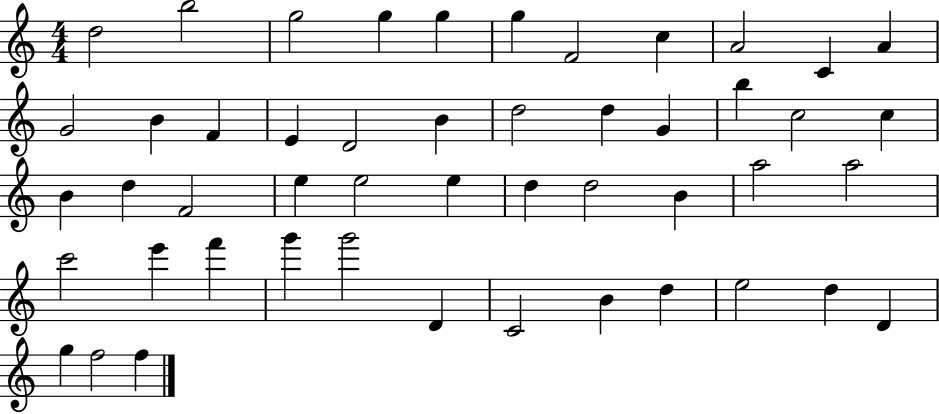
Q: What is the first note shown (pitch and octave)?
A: D5